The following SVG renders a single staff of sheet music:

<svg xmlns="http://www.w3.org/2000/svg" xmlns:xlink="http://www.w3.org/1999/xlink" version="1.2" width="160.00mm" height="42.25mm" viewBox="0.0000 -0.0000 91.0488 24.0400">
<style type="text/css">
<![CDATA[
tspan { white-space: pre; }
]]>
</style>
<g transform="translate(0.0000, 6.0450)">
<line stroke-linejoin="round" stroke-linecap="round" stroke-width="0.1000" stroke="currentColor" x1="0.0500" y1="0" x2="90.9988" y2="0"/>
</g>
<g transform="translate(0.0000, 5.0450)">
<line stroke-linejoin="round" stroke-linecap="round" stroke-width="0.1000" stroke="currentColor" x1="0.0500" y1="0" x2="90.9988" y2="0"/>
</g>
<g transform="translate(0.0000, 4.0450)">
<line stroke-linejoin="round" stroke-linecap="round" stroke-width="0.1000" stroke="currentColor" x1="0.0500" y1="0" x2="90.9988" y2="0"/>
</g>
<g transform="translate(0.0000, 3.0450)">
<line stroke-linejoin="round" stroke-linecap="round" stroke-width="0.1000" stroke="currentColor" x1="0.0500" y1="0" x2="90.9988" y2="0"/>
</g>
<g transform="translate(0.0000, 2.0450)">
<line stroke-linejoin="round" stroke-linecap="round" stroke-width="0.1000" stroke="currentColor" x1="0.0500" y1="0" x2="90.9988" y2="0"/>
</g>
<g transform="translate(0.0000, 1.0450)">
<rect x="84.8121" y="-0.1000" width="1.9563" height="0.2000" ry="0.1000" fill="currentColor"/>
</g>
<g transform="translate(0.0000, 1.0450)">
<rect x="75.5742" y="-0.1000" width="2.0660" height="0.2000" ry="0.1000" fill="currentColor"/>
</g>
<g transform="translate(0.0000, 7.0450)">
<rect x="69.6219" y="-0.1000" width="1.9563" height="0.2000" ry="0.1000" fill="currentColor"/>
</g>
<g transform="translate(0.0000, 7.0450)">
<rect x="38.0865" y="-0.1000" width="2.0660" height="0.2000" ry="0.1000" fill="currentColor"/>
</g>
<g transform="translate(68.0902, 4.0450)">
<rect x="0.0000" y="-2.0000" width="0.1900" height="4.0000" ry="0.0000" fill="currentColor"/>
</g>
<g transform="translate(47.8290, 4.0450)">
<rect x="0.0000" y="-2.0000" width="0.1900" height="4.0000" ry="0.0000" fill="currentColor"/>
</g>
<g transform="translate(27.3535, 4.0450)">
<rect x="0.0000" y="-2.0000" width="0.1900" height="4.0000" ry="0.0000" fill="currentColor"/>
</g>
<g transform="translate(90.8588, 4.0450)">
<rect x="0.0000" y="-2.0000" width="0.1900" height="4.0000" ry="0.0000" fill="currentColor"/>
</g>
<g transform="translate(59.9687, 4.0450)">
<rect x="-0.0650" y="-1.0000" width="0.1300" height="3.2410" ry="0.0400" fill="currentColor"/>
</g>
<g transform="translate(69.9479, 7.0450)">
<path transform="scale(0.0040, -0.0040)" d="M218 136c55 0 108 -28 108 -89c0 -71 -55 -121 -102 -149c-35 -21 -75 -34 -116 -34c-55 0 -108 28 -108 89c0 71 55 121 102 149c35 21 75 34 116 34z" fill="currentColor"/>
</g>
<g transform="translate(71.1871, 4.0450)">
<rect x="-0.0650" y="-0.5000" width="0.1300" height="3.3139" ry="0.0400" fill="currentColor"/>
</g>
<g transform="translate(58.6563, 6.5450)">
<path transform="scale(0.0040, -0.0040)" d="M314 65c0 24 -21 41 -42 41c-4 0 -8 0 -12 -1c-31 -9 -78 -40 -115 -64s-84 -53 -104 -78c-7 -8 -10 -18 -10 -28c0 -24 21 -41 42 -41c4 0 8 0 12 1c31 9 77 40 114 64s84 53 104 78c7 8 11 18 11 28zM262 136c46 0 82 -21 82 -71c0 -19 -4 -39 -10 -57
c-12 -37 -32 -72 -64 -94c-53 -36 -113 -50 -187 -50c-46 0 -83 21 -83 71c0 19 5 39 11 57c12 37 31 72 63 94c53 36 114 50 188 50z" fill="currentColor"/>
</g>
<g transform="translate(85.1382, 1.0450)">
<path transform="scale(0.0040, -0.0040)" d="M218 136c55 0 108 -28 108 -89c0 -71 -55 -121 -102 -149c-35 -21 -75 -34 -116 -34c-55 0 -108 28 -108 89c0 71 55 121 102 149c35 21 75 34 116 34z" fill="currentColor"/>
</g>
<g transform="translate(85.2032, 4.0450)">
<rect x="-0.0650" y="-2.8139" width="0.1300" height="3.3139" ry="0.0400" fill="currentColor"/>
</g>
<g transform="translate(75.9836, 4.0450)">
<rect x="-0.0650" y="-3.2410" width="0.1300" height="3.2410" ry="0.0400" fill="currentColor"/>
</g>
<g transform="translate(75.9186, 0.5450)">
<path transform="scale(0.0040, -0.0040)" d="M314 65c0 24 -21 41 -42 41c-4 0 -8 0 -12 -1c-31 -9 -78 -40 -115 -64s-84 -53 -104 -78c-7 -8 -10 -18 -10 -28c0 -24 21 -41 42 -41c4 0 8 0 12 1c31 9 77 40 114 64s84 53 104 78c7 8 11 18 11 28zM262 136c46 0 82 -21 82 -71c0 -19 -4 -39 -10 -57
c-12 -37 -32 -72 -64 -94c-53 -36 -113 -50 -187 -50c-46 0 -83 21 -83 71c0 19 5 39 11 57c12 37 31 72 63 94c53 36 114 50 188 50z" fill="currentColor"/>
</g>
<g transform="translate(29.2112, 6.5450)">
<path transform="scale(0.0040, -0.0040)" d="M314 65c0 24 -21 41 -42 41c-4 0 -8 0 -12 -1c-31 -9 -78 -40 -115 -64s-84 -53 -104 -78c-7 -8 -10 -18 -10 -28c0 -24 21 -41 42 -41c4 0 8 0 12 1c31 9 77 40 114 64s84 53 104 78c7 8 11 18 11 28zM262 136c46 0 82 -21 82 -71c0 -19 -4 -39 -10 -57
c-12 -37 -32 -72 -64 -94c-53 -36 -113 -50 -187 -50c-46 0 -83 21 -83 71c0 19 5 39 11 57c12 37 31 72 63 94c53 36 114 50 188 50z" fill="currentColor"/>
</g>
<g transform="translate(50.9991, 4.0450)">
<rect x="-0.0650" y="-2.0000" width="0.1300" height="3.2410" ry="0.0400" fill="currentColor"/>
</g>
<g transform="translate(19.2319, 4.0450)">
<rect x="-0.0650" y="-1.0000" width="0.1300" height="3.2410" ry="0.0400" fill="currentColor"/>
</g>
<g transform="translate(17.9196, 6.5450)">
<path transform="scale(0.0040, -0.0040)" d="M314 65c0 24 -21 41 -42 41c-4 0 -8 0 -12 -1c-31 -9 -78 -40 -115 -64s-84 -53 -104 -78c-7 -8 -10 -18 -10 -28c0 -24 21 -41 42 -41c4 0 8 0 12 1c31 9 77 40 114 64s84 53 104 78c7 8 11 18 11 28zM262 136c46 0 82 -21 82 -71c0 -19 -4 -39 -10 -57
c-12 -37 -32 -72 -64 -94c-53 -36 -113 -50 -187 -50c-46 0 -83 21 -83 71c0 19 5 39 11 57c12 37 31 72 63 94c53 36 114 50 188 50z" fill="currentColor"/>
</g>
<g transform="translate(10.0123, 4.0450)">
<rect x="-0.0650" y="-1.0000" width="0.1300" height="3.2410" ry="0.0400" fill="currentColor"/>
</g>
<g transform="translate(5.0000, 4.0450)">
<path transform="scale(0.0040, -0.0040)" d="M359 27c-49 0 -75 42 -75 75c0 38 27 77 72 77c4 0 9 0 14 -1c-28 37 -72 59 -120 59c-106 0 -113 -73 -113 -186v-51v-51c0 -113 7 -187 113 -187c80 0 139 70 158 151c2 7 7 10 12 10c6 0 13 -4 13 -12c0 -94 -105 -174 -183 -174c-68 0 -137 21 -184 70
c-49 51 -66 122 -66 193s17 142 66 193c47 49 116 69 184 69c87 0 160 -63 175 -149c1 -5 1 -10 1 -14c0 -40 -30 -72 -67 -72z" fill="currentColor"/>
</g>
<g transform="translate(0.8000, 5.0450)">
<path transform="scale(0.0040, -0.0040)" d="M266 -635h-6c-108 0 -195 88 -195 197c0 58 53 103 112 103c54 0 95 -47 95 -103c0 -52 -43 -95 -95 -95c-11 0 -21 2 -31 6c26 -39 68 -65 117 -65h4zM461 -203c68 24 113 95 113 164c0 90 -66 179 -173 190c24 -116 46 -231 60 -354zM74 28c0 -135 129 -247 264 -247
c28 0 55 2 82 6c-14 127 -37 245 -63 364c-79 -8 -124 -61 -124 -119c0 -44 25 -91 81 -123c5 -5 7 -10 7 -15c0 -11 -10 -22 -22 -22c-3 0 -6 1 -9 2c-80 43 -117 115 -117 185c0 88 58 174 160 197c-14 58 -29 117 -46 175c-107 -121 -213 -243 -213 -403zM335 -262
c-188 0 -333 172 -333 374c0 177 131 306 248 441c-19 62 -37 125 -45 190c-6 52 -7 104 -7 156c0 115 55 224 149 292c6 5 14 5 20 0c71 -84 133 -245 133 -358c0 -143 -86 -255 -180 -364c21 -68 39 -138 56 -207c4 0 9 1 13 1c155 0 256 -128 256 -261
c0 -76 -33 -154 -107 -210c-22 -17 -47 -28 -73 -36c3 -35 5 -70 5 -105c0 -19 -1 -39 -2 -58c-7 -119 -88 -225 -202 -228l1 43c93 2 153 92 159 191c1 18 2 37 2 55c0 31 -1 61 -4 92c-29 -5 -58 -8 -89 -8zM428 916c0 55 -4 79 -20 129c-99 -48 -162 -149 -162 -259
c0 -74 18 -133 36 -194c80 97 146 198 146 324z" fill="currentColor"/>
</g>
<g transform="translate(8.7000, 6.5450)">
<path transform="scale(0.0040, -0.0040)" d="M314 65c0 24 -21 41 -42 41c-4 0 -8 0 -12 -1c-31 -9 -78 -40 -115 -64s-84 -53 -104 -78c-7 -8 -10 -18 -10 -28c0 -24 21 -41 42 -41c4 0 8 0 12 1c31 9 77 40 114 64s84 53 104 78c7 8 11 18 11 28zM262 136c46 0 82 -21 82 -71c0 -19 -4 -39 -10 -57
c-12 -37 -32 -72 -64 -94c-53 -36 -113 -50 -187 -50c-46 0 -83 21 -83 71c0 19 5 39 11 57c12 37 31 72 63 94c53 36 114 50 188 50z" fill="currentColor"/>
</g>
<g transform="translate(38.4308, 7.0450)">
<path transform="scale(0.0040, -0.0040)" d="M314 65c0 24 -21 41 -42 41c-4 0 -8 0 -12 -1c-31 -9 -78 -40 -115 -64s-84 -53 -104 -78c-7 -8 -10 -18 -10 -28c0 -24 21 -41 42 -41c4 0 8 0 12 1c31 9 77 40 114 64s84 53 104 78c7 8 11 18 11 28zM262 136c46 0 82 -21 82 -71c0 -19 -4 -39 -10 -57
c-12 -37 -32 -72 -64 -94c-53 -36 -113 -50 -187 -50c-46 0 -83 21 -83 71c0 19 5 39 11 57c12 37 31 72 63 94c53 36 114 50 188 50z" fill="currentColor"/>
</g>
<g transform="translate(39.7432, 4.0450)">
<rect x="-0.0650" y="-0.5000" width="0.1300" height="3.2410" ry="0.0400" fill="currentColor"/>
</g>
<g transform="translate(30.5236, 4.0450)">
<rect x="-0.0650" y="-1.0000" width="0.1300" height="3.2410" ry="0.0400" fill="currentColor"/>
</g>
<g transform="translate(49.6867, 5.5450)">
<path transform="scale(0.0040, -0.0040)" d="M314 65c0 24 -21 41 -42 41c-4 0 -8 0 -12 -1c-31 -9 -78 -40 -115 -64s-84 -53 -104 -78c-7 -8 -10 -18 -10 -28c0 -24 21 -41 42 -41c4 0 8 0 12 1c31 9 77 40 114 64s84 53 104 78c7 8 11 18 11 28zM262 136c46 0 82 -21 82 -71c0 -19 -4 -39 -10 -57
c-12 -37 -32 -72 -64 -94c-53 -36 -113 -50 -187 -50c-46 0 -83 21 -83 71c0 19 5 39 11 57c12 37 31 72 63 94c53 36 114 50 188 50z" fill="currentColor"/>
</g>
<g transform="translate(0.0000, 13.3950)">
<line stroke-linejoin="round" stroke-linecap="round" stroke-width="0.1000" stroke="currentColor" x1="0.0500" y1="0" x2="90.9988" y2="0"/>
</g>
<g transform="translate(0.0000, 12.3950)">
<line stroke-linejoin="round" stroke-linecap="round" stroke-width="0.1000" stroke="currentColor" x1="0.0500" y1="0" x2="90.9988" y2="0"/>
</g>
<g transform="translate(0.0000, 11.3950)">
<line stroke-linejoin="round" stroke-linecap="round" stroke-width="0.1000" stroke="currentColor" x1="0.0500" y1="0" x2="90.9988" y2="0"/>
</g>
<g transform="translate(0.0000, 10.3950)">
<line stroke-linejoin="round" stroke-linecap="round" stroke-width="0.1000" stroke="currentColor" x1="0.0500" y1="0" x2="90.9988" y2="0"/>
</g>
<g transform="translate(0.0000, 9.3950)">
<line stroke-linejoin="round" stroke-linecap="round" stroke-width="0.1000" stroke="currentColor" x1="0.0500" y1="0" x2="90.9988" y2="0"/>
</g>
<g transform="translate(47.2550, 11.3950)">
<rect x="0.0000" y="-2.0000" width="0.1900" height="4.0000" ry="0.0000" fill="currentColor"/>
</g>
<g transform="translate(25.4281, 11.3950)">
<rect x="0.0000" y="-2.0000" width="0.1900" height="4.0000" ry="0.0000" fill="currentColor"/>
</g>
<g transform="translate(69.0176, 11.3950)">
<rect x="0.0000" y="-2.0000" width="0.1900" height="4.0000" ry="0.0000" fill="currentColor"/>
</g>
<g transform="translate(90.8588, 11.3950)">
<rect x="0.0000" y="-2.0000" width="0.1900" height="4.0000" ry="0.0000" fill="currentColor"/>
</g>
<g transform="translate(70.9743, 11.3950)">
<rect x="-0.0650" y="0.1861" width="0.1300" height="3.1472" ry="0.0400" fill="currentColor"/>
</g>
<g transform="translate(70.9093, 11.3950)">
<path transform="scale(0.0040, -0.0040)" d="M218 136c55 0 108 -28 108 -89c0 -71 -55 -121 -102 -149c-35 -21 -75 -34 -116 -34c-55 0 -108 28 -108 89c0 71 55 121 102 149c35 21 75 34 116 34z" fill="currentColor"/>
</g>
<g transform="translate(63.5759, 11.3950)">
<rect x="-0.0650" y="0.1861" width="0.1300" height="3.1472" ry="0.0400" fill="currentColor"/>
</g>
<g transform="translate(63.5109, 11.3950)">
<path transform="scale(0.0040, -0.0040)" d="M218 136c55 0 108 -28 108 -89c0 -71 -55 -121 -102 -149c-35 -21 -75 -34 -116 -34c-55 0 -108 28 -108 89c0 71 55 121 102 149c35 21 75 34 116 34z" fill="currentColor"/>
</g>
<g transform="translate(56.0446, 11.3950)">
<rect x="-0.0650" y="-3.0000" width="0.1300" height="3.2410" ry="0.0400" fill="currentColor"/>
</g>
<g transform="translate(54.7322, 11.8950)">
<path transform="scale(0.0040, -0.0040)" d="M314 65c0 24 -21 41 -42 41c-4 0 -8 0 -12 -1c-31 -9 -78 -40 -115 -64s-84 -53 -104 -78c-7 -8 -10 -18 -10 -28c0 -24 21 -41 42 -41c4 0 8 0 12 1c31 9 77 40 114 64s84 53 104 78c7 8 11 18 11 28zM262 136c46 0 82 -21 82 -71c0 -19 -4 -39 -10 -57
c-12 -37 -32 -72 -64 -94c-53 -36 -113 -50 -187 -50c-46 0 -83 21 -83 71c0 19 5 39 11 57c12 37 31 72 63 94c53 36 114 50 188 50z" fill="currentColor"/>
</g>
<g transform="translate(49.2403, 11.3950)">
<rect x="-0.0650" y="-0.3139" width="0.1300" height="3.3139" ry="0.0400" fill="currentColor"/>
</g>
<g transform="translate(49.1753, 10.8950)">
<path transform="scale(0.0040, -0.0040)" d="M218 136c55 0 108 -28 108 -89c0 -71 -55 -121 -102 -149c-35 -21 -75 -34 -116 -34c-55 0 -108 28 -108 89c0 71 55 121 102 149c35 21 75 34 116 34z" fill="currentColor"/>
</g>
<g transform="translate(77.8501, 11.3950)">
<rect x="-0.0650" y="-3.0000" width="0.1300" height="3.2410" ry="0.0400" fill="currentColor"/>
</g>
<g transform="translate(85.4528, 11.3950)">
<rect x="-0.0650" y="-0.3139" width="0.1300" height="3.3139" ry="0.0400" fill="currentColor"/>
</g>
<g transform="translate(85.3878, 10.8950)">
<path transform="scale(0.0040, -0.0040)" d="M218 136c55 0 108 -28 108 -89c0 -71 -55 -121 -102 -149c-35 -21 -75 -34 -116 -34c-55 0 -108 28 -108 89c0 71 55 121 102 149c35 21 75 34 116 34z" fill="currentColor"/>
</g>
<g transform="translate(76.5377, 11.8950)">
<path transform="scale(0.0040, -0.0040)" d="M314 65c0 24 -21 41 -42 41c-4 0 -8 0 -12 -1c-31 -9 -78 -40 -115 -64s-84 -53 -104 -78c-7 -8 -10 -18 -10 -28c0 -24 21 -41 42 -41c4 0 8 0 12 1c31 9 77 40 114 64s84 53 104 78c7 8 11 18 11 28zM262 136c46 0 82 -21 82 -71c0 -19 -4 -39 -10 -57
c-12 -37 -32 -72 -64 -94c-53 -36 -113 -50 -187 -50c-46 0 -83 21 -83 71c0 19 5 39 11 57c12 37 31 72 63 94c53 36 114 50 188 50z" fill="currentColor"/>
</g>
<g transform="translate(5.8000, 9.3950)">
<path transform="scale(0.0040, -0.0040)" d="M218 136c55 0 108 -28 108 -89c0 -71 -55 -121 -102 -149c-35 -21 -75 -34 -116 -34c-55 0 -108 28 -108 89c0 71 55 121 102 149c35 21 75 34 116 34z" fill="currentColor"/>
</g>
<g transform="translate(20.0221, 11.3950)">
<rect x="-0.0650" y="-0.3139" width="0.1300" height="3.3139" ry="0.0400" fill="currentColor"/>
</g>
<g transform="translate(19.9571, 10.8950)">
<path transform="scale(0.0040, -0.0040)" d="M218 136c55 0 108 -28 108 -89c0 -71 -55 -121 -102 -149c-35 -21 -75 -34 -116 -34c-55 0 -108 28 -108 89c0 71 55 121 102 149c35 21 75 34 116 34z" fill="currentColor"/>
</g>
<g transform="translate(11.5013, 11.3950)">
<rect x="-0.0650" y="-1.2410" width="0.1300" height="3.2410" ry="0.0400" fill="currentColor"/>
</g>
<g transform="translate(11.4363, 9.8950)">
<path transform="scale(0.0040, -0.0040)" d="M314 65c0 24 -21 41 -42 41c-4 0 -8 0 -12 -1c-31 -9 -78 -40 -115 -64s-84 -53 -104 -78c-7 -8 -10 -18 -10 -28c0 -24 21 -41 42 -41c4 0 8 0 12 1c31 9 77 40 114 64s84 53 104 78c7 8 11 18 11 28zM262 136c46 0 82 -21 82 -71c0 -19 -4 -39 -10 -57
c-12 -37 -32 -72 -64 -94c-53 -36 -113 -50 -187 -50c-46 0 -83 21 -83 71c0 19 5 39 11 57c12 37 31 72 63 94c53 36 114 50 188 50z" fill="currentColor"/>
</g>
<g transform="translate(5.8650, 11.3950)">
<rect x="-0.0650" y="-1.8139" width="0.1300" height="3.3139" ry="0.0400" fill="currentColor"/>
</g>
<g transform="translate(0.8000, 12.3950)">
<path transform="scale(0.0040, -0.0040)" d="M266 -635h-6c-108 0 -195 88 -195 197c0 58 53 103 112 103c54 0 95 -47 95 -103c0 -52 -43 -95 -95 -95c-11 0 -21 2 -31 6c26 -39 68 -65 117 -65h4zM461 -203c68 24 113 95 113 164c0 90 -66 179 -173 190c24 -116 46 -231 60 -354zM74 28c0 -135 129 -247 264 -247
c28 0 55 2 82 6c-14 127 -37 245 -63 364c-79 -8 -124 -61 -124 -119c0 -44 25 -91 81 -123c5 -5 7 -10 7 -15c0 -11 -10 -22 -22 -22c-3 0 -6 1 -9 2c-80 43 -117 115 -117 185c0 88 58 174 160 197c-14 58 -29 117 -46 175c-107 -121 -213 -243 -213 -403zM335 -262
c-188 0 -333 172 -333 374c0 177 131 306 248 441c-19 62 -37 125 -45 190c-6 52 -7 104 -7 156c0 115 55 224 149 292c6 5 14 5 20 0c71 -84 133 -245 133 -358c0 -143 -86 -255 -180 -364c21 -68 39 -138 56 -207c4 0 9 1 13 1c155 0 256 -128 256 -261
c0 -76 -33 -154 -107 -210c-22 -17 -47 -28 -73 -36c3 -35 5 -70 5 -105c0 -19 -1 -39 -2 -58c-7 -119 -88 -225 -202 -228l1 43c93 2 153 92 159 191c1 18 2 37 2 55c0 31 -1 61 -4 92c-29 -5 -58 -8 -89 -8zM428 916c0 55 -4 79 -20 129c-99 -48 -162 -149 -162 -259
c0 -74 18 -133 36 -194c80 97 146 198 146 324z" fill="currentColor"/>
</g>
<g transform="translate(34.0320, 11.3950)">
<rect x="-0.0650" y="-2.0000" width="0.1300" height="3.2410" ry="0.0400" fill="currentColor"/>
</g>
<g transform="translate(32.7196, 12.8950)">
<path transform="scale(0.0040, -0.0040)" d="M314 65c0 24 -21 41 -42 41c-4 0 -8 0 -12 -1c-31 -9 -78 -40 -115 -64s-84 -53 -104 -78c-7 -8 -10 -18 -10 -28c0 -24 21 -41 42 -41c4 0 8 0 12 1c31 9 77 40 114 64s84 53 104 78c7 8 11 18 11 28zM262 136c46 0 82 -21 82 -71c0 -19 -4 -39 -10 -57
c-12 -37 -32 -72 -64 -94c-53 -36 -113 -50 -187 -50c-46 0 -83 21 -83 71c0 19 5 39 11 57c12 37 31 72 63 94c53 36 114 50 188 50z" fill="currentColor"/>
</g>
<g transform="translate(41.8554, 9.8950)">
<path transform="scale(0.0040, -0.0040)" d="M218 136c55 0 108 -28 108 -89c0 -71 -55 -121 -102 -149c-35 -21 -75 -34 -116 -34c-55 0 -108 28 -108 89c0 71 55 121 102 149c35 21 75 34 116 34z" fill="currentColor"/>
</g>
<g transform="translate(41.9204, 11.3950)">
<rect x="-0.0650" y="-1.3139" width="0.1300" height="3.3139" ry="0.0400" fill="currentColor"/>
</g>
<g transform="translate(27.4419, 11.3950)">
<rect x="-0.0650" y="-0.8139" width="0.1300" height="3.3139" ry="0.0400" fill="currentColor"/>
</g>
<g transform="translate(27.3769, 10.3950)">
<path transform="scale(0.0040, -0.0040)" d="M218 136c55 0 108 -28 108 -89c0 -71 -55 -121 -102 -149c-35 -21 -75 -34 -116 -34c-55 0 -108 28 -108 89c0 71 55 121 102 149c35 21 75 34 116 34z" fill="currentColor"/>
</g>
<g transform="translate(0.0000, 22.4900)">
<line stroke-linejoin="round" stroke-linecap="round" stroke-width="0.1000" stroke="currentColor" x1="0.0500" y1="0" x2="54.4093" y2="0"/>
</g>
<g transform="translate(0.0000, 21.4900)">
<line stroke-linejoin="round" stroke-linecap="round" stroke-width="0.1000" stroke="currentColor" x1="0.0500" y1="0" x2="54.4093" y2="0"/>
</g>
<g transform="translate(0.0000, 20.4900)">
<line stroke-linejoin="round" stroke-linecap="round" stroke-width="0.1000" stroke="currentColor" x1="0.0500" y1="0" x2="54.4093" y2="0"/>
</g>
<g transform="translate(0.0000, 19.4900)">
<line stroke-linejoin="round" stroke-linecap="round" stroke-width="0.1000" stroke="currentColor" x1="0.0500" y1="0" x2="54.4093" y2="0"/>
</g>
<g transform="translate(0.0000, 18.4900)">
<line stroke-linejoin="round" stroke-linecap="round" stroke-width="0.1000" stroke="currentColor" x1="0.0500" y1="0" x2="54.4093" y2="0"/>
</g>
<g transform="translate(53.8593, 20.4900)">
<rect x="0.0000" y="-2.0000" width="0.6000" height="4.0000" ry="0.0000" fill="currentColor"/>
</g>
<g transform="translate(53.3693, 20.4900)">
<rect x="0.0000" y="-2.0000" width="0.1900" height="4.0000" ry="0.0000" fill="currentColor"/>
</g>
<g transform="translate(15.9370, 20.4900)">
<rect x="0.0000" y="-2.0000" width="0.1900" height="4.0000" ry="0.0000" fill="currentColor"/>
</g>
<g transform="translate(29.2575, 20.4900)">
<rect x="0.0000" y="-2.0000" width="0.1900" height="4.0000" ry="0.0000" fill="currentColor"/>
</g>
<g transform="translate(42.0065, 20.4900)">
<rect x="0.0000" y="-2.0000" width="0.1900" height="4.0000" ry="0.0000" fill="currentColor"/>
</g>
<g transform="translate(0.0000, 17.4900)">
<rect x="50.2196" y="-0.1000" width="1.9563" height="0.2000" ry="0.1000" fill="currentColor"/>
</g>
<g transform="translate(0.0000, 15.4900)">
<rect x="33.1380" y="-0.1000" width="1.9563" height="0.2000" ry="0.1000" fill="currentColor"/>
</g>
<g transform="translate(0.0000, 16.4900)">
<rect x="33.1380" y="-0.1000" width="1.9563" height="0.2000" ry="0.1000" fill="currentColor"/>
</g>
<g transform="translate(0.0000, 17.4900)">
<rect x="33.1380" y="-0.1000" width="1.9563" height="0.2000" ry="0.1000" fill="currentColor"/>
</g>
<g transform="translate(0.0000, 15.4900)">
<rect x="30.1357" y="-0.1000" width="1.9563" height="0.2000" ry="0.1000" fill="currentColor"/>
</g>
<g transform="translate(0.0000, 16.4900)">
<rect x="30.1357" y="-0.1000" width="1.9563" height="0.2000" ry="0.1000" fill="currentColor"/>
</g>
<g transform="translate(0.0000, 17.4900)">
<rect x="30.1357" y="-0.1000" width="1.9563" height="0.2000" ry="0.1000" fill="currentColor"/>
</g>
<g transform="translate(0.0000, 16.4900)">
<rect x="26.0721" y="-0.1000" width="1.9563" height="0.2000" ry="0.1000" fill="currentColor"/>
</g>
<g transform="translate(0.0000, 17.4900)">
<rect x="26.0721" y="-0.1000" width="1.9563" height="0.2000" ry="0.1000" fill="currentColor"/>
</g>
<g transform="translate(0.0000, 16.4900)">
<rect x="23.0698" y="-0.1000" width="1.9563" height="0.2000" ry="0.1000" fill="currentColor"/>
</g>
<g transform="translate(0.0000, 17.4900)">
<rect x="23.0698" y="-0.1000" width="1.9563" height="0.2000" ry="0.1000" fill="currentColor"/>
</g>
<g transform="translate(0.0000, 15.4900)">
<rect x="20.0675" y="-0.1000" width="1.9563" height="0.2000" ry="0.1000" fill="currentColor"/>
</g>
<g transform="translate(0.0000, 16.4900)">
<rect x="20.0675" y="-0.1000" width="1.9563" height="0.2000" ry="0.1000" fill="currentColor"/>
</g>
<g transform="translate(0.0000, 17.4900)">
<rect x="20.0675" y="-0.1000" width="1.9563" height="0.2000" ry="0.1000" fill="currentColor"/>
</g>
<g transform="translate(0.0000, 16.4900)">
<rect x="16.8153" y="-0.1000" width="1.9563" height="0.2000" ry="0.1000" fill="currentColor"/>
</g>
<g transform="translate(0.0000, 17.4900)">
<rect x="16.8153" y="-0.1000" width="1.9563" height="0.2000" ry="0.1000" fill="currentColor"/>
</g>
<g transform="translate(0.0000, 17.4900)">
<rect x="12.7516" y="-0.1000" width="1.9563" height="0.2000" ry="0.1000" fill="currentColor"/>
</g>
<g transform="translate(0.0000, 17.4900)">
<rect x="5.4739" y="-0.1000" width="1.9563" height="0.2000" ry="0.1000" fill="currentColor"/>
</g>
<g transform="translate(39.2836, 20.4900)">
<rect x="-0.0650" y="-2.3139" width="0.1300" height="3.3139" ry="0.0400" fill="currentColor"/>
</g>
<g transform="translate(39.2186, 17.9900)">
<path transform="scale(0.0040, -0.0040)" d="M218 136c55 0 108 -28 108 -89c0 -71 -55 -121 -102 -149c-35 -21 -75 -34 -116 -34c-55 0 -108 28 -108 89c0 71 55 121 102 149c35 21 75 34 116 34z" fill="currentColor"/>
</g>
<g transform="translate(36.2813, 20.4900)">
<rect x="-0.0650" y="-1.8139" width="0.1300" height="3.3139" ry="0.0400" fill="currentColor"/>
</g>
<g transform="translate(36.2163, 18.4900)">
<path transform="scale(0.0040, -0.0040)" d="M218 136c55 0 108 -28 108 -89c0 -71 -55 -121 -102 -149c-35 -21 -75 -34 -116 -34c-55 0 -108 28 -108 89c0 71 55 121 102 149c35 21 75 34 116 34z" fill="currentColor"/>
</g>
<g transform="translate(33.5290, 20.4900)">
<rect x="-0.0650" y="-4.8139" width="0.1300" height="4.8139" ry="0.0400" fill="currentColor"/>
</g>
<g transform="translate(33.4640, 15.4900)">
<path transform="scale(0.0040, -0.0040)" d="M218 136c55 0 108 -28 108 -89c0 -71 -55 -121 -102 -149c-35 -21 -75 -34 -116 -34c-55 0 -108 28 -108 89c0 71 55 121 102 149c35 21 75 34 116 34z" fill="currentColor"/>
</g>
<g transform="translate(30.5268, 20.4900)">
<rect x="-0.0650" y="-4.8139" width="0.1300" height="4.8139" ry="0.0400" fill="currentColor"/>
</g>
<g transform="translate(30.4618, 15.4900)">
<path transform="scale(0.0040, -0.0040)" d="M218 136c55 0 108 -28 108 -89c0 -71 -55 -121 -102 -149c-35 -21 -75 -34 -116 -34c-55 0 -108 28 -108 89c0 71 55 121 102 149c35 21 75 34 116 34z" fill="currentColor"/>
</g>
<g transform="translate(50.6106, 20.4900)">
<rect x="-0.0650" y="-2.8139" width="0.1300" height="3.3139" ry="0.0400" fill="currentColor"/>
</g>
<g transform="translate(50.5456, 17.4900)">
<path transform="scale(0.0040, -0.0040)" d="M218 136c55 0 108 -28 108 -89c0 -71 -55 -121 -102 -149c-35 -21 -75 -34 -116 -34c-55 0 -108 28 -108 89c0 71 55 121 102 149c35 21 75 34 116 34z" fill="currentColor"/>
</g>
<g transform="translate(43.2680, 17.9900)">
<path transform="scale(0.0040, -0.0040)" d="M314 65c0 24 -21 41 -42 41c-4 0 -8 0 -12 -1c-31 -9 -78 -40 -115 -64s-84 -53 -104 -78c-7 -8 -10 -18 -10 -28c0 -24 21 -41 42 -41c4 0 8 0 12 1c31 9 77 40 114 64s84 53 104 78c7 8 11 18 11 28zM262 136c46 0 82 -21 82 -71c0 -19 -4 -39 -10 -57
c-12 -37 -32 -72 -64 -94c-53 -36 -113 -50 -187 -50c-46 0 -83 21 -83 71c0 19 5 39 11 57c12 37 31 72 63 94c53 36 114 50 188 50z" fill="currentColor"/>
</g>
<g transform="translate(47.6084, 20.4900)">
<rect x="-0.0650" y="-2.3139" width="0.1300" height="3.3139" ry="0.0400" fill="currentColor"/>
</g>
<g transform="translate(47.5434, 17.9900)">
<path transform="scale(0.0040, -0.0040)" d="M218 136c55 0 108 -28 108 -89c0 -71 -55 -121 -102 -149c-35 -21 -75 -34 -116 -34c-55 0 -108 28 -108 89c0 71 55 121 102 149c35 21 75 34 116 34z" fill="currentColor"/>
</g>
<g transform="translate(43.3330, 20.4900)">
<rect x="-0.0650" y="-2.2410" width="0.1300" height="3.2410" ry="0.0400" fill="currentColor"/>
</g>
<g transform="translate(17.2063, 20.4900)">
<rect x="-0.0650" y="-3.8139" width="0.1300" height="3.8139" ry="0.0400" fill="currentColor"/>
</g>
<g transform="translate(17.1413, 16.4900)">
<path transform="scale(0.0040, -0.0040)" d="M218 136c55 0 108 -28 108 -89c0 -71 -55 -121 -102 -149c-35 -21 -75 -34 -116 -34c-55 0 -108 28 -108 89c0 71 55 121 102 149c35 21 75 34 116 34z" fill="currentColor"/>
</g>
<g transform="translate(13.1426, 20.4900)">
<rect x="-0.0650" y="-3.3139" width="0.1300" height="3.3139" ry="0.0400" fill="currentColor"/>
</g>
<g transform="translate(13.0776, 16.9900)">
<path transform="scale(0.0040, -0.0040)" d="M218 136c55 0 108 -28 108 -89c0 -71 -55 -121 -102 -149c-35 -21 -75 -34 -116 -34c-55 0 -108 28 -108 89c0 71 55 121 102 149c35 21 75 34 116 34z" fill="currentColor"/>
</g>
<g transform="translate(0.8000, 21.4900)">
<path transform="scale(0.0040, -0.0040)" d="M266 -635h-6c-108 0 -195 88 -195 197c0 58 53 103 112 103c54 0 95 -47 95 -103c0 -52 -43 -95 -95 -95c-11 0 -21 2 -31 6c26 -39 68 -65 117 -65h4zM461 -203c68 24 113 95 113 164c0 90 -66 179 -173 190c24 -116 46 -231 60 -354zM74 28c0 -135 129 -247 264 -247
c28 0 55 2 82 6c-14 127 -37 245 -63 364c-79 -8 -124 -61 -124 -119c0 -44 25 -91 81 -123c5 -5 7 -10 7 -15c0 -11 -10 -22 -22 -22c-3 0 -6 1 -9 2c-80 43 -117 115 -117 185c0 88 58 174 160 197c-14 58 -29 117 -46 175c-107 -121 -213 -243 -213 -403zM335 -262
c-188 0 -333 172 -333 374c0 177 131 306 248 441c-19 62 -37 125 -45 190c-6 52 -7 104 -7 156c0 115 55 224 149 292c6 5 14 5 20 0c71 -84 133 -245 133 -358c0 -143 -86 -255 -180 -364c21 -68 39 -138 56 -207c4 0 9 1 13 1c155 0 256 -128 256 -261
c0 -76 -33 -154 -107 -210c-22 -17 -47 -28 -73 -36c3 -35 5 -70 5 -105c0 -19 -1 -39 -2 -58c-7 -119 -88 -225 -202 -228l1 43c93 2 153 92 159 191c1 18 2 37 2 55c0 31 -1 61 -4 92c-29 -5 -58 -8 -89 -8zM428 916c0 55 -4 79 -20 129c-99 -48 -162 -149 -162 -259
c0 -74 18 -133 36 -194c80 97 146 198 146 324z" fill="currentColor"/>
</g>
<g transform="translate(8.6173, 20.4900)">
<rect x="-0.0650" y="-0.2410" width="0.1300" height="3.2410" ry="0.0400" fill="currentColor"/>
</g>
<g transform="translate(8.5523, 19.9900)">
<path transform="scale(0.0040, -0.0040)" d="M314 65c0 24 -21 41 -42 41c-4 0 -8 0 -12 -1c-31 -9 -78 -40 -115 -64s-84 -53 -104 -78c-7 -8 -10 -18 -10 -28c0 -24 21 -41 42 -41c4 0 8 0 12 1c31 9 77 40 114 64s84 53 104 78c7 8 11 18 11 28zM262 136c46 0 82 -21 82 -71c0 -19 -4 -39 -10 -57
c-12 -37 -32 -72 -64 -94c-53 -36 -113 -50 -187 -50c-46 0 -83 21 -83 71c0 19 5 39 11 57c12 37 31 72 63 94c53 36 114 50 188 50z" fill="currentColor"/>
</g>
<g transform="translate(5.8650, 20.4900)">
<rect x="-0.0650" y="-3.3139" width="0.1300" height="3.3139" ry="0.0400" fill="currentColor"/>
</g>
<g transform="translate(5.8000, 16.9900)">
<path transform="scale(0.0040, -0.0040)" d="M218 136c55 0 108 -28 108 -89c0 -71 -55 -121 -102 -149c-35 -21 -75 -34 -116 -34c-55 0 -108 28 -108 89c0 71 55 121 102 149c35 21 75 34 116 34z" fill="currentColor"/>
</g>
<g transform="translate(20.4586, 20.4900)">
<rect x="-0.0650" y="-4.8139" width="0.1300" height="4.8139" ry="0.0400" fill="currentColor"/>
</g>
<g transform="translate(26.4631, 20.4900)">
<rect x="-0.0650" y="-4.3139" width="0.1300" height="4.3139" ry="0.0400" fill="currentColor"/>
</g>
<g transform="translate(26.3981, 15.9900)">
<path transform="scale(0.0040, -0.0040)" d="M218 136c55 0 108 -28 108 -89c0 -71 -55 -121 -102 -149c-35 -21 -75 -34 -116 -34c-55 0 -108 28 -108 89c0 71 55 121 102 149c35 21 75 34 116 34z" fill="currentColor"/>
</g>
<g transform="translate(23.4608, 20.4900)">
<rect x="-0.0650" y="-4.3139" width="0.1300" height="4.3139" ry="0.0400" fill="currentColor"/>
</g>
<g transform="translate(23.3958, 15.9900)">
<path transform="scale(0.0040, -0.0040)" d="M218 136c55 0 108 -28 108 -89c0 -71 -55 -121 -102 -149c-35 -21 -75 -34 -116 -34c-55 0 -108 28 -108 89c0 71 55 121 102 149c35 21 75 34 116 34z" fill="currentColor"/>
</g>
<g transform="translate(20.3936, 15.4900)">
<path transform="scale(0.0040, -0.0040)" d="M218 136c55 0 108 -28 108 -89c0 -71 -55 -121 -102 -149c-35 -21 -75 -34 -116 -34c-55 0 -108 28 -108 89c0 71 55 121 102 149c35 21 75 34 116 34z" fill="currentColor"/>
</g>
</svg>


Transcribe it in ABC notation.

X:1
T:
M:C
L:1/8
K:C
D4 D4 | D4 C4 | F4 D4 | C2 b4 a2 |
f2 e4 c2 | d2 F4 e2 | c2 A4 B2 | B2 A4 c2 |
b2 c4 b2 | c'2 e'2 d'2 d'2 | e'2 e'2 f2 g2 | g4 g2 a2 |]